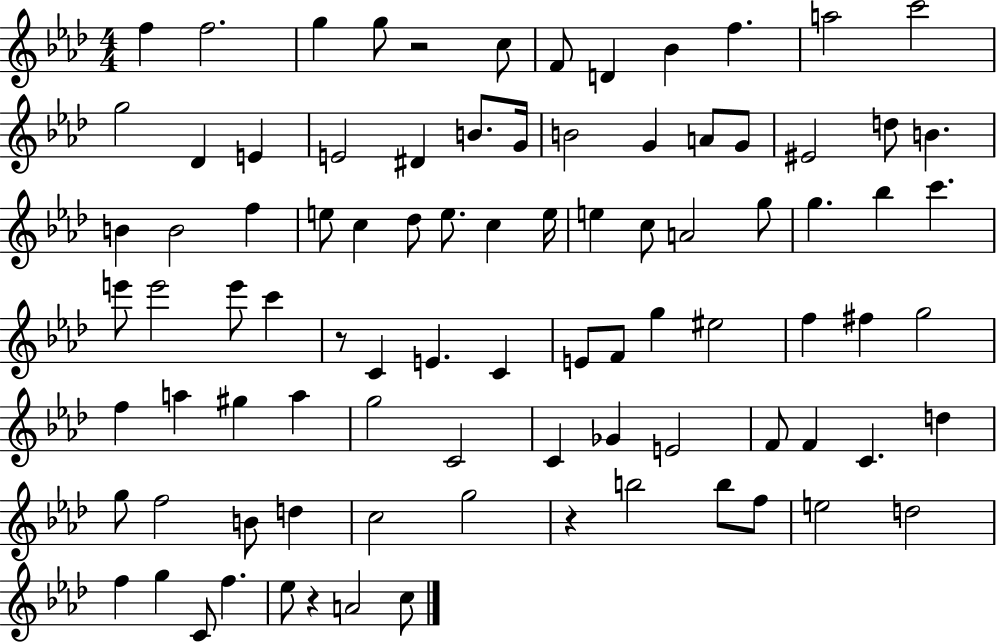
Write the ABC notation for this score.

X:1
T:
M:4/4
L:1/8
K:Ab
f2 f6 | g2 g z4 c | F =D2 B2 f3 | =a4 c'4 |
g4 D2 =E2 | =E4 ^D2 =B3/2 G/2 | =B4 G2 =A G | ^E4 =d =B3 |
=B2 =B4 f2 | =e c2 d =e3/2 c2 =e/2 | =e2 c =A4 g | g3 b2 c'3 |
=e' =e'4 =e' c'2 | z C2 =E3 C2 | =E F g2 ^e4 | f2 ^f2 g4 |
f2 =a2 ^g2 =a2 | g4 C4 | C2 _G2 =E4 | F F2 C3 =d2 |
g f4 =B =d2 | c4 g4 | z2 =b4 =b f | =e4 =d4 |
f2 g2 C f3 | e z2 =A4 c |]